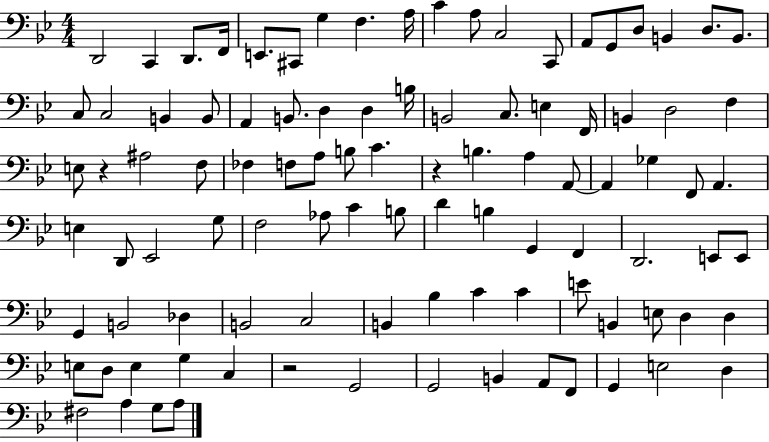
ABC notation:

X:1
T:
M:4/4
L:1/8
K:Bb clef=bass
D,,4 C,,2 D,,3/2 F,,/2 | =E,,3/2 ^C,, G,2 F,3 A,/2 | C2 A, C,4 C,, | A,, G,, D, =B,,2 D,3/2 =B,,3/2 |
C, C,4 =B,,2 =B,, | A,,2 =B,,3/2 D,2 D,2 =B,/2 | =B,,4 C,3/2 =E,2 F,,/2 | =B,,2 D,4 F,2 |
=E, z2 ^A,4 F, | _F,2 =F, A, =B, C3 | z2 =B,3 A,2 A,,- | A,,2 _G,2 F,, A,,3 |
=E,2 D,, _E,,4 G, | F,4 _A, C2 =B, | D2 =B,2 G,,2 F,,2 | D,,6 =E,, =E,, |
G,,2 =B,,4 _D,2 | =B,,4 C,4 | =B,,2 _B,2 C2 C2 | =E =B,,2 =E, D,2 D,2 |
=E, D, =E,2 G,2 C,2 | z4 G,,4 | G,,4 =B,,2 A,, F,, | G,,2 =E,4 D,2 |
^F,4 A,2 G, A, |]